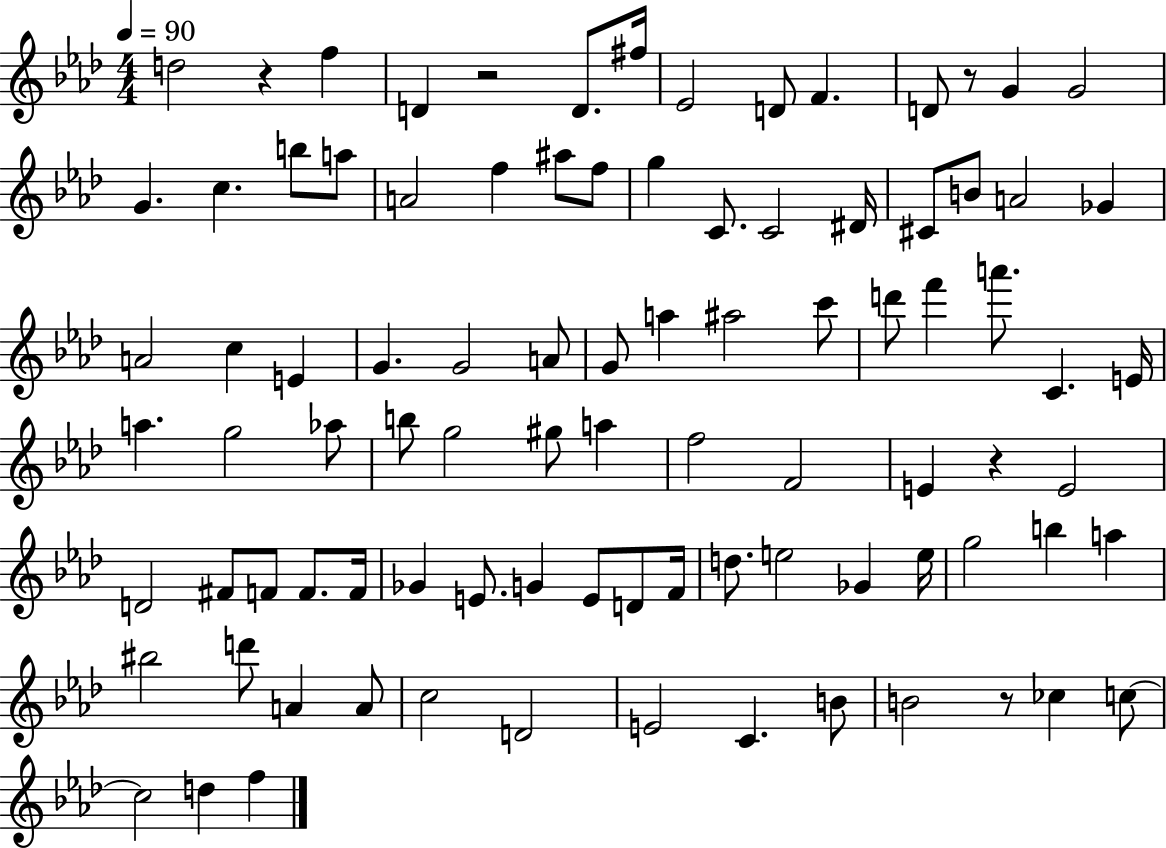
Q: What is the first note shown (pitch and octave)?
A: D5